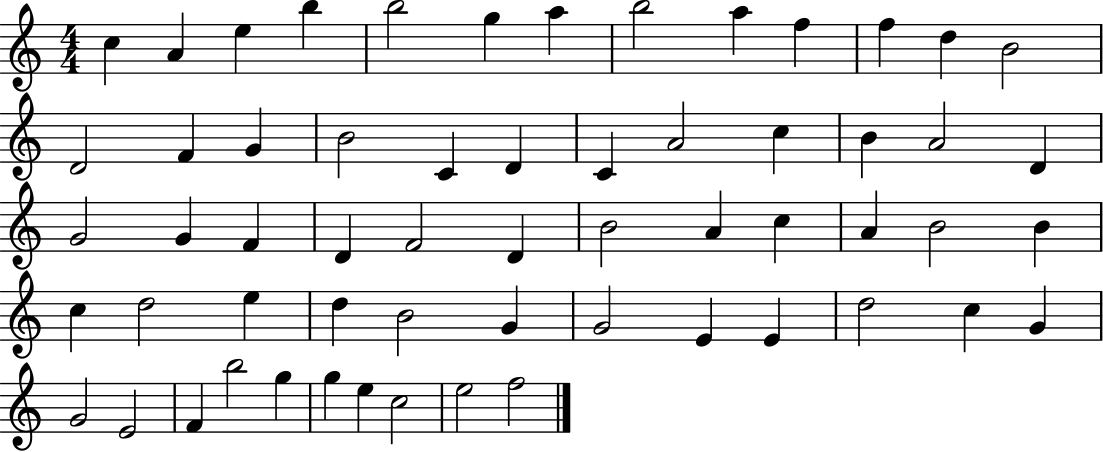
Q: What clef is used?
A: treble